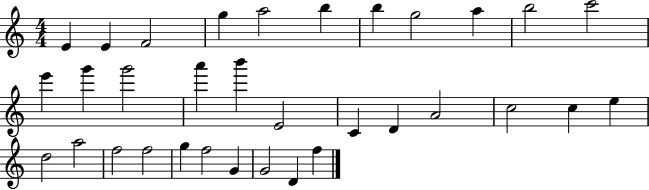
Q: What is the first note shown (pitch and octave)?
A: E4